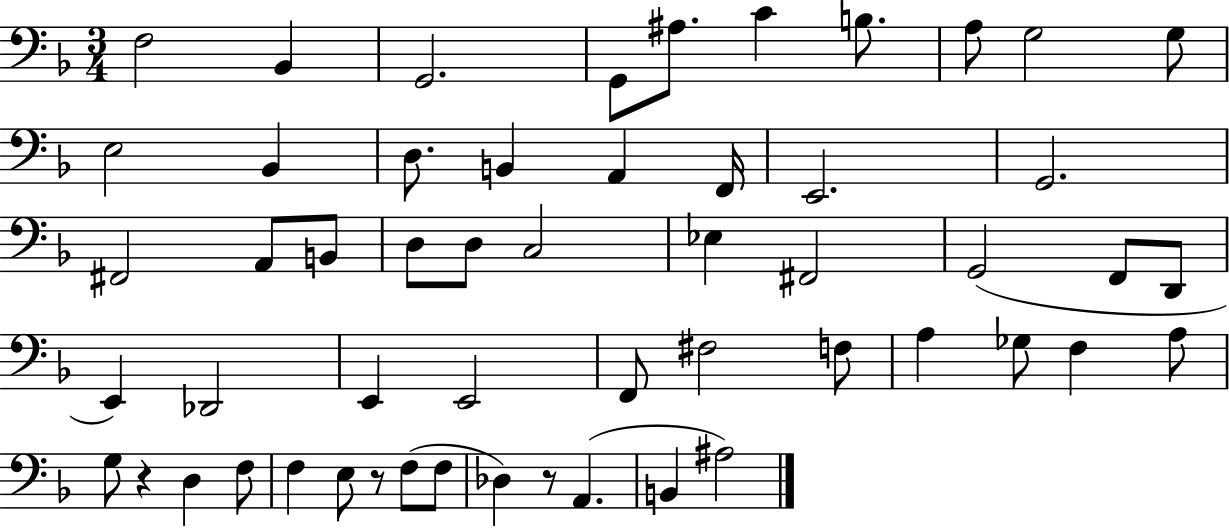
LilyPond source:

{
  \clef bass
  \numericTimeSignature
  \time 3/4
  \key f \major
  f2 bes,4 | g,2. | g,8 ais8. c'4 b8. | a8 g2 g8 | \break e2 bes,4 | d8. b,4 a,4 f,16 | e,2. | g,2. | \break fis,2 a,8 b,8 | d8 d8 c2 | ees4 fis,2 | g,2( f,8 d,8 | \break e,4) des,2 | e,4 e,2 | f,8 fis2 f8 | a4 ges8 f4 a8 | \break g8 r4 d4 f8 | f4 e8 r8 f8( f8 | des4) r8 a,4.( | b,4 ais2) | \break \bar "|."
}